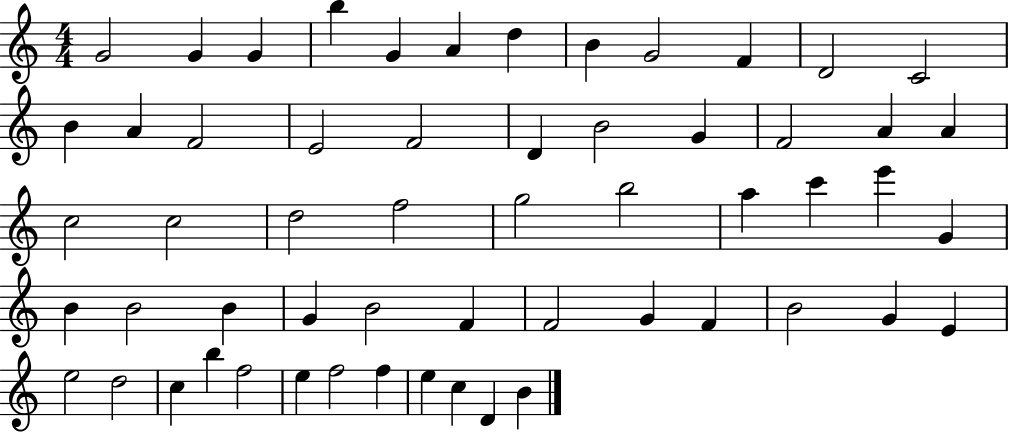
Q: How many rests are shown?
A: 0